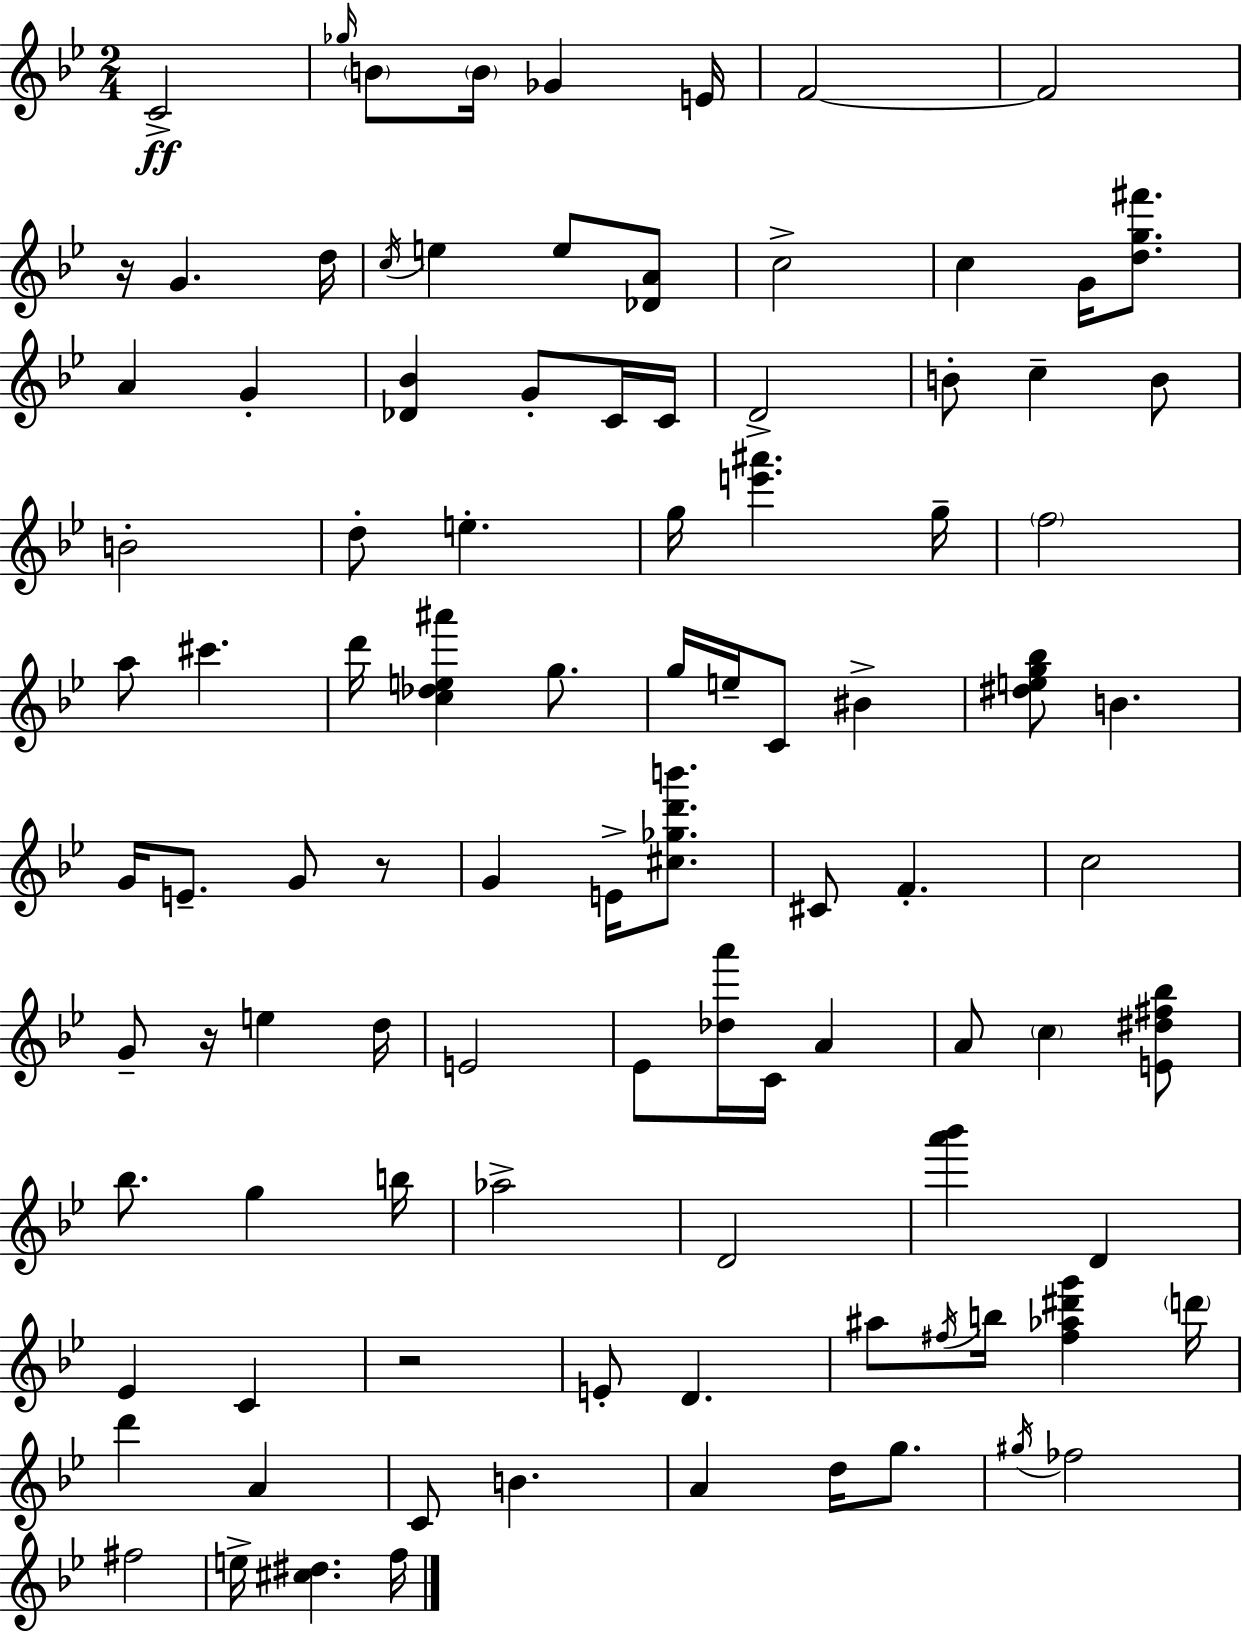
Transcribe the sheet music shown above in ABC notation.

X:1
T:
M:2/4
L:1/8
K:Bb
!ff!!accent!C4 | {_g/2} =B =B/2 _G2 =E/2 | F4- | F4 |
z/2 G3 d/2 | {/c/2} =e2 =e [_DA] | !accent!c4 | c2 G/2 [dg^f']3/2 |
A2 .G2 | [_DB]2 .G C/2 C/2 | !accent!D4 | .=B !tenuto!c2 =B |
.=B4 | .d .=e3 | g/2 [=e'^a']3 !tenuto!g/2 | f4 |
a ^c'3 | d'/2 [c_d=e^a']2 g3/2 | g/2 !tenuto!=e/2 C !accent!^B2 | [^d=egb] =B3 |
G/2 !tenuto!=E3/2 G z | G2 !accent!=E/2 [^c_gd'=b']3/2 | ^C .F3 | c4 |
!tenuto!G z/2 =e2 d/2 | =E4 | E [_da']/2 C/2 A2 | A c2 [=E^d^fb] |
b3/2 g2 =b/2 | !accent!_a4 | D4 | [a'b']2 D2 |
E2 C2 | z4 | .=E D3 | ^a {/^f/2} =b/2 [^f_a^d'g']2 =d'/2 |
d'2 A2 | C =B3 | A2 d/2 g3/2 | {/^g/2} _f4 |
^f4 | !accent!=e/2 [^c^d]3 f/2 |]